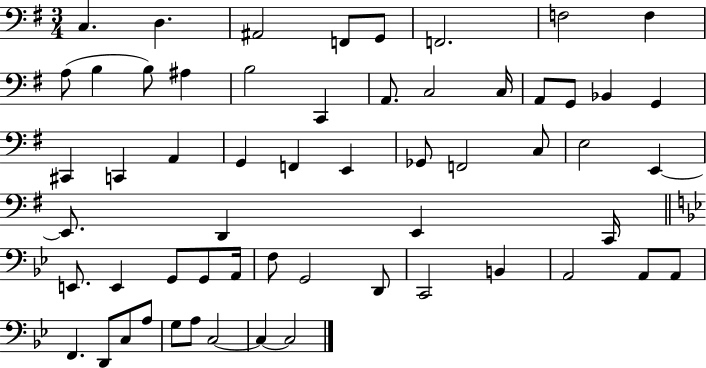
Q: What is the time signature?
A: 3/4